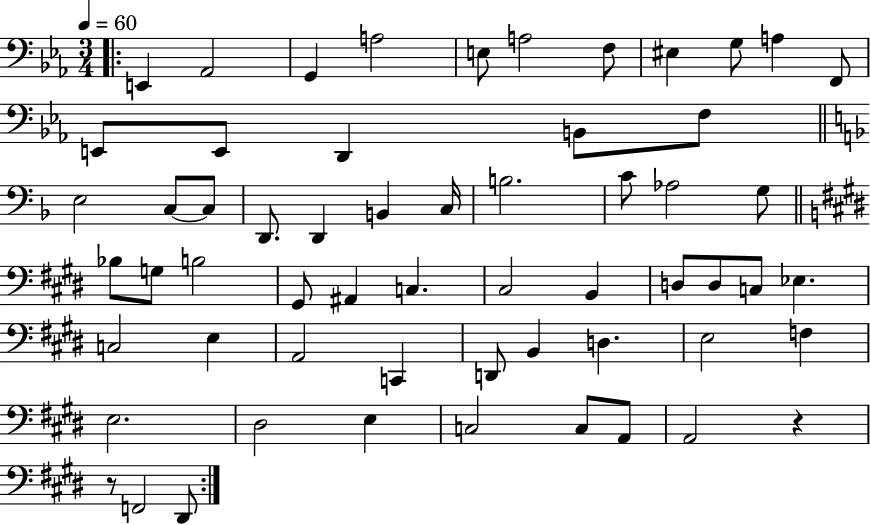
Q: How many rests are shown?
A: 2